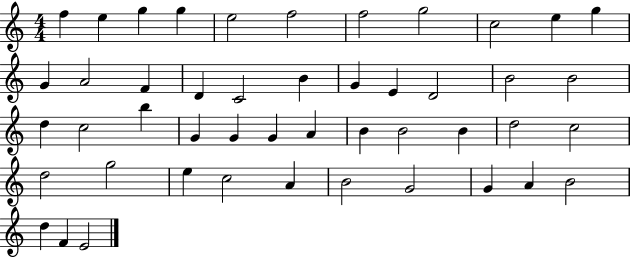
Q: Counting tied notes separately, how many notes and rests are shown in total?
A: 47